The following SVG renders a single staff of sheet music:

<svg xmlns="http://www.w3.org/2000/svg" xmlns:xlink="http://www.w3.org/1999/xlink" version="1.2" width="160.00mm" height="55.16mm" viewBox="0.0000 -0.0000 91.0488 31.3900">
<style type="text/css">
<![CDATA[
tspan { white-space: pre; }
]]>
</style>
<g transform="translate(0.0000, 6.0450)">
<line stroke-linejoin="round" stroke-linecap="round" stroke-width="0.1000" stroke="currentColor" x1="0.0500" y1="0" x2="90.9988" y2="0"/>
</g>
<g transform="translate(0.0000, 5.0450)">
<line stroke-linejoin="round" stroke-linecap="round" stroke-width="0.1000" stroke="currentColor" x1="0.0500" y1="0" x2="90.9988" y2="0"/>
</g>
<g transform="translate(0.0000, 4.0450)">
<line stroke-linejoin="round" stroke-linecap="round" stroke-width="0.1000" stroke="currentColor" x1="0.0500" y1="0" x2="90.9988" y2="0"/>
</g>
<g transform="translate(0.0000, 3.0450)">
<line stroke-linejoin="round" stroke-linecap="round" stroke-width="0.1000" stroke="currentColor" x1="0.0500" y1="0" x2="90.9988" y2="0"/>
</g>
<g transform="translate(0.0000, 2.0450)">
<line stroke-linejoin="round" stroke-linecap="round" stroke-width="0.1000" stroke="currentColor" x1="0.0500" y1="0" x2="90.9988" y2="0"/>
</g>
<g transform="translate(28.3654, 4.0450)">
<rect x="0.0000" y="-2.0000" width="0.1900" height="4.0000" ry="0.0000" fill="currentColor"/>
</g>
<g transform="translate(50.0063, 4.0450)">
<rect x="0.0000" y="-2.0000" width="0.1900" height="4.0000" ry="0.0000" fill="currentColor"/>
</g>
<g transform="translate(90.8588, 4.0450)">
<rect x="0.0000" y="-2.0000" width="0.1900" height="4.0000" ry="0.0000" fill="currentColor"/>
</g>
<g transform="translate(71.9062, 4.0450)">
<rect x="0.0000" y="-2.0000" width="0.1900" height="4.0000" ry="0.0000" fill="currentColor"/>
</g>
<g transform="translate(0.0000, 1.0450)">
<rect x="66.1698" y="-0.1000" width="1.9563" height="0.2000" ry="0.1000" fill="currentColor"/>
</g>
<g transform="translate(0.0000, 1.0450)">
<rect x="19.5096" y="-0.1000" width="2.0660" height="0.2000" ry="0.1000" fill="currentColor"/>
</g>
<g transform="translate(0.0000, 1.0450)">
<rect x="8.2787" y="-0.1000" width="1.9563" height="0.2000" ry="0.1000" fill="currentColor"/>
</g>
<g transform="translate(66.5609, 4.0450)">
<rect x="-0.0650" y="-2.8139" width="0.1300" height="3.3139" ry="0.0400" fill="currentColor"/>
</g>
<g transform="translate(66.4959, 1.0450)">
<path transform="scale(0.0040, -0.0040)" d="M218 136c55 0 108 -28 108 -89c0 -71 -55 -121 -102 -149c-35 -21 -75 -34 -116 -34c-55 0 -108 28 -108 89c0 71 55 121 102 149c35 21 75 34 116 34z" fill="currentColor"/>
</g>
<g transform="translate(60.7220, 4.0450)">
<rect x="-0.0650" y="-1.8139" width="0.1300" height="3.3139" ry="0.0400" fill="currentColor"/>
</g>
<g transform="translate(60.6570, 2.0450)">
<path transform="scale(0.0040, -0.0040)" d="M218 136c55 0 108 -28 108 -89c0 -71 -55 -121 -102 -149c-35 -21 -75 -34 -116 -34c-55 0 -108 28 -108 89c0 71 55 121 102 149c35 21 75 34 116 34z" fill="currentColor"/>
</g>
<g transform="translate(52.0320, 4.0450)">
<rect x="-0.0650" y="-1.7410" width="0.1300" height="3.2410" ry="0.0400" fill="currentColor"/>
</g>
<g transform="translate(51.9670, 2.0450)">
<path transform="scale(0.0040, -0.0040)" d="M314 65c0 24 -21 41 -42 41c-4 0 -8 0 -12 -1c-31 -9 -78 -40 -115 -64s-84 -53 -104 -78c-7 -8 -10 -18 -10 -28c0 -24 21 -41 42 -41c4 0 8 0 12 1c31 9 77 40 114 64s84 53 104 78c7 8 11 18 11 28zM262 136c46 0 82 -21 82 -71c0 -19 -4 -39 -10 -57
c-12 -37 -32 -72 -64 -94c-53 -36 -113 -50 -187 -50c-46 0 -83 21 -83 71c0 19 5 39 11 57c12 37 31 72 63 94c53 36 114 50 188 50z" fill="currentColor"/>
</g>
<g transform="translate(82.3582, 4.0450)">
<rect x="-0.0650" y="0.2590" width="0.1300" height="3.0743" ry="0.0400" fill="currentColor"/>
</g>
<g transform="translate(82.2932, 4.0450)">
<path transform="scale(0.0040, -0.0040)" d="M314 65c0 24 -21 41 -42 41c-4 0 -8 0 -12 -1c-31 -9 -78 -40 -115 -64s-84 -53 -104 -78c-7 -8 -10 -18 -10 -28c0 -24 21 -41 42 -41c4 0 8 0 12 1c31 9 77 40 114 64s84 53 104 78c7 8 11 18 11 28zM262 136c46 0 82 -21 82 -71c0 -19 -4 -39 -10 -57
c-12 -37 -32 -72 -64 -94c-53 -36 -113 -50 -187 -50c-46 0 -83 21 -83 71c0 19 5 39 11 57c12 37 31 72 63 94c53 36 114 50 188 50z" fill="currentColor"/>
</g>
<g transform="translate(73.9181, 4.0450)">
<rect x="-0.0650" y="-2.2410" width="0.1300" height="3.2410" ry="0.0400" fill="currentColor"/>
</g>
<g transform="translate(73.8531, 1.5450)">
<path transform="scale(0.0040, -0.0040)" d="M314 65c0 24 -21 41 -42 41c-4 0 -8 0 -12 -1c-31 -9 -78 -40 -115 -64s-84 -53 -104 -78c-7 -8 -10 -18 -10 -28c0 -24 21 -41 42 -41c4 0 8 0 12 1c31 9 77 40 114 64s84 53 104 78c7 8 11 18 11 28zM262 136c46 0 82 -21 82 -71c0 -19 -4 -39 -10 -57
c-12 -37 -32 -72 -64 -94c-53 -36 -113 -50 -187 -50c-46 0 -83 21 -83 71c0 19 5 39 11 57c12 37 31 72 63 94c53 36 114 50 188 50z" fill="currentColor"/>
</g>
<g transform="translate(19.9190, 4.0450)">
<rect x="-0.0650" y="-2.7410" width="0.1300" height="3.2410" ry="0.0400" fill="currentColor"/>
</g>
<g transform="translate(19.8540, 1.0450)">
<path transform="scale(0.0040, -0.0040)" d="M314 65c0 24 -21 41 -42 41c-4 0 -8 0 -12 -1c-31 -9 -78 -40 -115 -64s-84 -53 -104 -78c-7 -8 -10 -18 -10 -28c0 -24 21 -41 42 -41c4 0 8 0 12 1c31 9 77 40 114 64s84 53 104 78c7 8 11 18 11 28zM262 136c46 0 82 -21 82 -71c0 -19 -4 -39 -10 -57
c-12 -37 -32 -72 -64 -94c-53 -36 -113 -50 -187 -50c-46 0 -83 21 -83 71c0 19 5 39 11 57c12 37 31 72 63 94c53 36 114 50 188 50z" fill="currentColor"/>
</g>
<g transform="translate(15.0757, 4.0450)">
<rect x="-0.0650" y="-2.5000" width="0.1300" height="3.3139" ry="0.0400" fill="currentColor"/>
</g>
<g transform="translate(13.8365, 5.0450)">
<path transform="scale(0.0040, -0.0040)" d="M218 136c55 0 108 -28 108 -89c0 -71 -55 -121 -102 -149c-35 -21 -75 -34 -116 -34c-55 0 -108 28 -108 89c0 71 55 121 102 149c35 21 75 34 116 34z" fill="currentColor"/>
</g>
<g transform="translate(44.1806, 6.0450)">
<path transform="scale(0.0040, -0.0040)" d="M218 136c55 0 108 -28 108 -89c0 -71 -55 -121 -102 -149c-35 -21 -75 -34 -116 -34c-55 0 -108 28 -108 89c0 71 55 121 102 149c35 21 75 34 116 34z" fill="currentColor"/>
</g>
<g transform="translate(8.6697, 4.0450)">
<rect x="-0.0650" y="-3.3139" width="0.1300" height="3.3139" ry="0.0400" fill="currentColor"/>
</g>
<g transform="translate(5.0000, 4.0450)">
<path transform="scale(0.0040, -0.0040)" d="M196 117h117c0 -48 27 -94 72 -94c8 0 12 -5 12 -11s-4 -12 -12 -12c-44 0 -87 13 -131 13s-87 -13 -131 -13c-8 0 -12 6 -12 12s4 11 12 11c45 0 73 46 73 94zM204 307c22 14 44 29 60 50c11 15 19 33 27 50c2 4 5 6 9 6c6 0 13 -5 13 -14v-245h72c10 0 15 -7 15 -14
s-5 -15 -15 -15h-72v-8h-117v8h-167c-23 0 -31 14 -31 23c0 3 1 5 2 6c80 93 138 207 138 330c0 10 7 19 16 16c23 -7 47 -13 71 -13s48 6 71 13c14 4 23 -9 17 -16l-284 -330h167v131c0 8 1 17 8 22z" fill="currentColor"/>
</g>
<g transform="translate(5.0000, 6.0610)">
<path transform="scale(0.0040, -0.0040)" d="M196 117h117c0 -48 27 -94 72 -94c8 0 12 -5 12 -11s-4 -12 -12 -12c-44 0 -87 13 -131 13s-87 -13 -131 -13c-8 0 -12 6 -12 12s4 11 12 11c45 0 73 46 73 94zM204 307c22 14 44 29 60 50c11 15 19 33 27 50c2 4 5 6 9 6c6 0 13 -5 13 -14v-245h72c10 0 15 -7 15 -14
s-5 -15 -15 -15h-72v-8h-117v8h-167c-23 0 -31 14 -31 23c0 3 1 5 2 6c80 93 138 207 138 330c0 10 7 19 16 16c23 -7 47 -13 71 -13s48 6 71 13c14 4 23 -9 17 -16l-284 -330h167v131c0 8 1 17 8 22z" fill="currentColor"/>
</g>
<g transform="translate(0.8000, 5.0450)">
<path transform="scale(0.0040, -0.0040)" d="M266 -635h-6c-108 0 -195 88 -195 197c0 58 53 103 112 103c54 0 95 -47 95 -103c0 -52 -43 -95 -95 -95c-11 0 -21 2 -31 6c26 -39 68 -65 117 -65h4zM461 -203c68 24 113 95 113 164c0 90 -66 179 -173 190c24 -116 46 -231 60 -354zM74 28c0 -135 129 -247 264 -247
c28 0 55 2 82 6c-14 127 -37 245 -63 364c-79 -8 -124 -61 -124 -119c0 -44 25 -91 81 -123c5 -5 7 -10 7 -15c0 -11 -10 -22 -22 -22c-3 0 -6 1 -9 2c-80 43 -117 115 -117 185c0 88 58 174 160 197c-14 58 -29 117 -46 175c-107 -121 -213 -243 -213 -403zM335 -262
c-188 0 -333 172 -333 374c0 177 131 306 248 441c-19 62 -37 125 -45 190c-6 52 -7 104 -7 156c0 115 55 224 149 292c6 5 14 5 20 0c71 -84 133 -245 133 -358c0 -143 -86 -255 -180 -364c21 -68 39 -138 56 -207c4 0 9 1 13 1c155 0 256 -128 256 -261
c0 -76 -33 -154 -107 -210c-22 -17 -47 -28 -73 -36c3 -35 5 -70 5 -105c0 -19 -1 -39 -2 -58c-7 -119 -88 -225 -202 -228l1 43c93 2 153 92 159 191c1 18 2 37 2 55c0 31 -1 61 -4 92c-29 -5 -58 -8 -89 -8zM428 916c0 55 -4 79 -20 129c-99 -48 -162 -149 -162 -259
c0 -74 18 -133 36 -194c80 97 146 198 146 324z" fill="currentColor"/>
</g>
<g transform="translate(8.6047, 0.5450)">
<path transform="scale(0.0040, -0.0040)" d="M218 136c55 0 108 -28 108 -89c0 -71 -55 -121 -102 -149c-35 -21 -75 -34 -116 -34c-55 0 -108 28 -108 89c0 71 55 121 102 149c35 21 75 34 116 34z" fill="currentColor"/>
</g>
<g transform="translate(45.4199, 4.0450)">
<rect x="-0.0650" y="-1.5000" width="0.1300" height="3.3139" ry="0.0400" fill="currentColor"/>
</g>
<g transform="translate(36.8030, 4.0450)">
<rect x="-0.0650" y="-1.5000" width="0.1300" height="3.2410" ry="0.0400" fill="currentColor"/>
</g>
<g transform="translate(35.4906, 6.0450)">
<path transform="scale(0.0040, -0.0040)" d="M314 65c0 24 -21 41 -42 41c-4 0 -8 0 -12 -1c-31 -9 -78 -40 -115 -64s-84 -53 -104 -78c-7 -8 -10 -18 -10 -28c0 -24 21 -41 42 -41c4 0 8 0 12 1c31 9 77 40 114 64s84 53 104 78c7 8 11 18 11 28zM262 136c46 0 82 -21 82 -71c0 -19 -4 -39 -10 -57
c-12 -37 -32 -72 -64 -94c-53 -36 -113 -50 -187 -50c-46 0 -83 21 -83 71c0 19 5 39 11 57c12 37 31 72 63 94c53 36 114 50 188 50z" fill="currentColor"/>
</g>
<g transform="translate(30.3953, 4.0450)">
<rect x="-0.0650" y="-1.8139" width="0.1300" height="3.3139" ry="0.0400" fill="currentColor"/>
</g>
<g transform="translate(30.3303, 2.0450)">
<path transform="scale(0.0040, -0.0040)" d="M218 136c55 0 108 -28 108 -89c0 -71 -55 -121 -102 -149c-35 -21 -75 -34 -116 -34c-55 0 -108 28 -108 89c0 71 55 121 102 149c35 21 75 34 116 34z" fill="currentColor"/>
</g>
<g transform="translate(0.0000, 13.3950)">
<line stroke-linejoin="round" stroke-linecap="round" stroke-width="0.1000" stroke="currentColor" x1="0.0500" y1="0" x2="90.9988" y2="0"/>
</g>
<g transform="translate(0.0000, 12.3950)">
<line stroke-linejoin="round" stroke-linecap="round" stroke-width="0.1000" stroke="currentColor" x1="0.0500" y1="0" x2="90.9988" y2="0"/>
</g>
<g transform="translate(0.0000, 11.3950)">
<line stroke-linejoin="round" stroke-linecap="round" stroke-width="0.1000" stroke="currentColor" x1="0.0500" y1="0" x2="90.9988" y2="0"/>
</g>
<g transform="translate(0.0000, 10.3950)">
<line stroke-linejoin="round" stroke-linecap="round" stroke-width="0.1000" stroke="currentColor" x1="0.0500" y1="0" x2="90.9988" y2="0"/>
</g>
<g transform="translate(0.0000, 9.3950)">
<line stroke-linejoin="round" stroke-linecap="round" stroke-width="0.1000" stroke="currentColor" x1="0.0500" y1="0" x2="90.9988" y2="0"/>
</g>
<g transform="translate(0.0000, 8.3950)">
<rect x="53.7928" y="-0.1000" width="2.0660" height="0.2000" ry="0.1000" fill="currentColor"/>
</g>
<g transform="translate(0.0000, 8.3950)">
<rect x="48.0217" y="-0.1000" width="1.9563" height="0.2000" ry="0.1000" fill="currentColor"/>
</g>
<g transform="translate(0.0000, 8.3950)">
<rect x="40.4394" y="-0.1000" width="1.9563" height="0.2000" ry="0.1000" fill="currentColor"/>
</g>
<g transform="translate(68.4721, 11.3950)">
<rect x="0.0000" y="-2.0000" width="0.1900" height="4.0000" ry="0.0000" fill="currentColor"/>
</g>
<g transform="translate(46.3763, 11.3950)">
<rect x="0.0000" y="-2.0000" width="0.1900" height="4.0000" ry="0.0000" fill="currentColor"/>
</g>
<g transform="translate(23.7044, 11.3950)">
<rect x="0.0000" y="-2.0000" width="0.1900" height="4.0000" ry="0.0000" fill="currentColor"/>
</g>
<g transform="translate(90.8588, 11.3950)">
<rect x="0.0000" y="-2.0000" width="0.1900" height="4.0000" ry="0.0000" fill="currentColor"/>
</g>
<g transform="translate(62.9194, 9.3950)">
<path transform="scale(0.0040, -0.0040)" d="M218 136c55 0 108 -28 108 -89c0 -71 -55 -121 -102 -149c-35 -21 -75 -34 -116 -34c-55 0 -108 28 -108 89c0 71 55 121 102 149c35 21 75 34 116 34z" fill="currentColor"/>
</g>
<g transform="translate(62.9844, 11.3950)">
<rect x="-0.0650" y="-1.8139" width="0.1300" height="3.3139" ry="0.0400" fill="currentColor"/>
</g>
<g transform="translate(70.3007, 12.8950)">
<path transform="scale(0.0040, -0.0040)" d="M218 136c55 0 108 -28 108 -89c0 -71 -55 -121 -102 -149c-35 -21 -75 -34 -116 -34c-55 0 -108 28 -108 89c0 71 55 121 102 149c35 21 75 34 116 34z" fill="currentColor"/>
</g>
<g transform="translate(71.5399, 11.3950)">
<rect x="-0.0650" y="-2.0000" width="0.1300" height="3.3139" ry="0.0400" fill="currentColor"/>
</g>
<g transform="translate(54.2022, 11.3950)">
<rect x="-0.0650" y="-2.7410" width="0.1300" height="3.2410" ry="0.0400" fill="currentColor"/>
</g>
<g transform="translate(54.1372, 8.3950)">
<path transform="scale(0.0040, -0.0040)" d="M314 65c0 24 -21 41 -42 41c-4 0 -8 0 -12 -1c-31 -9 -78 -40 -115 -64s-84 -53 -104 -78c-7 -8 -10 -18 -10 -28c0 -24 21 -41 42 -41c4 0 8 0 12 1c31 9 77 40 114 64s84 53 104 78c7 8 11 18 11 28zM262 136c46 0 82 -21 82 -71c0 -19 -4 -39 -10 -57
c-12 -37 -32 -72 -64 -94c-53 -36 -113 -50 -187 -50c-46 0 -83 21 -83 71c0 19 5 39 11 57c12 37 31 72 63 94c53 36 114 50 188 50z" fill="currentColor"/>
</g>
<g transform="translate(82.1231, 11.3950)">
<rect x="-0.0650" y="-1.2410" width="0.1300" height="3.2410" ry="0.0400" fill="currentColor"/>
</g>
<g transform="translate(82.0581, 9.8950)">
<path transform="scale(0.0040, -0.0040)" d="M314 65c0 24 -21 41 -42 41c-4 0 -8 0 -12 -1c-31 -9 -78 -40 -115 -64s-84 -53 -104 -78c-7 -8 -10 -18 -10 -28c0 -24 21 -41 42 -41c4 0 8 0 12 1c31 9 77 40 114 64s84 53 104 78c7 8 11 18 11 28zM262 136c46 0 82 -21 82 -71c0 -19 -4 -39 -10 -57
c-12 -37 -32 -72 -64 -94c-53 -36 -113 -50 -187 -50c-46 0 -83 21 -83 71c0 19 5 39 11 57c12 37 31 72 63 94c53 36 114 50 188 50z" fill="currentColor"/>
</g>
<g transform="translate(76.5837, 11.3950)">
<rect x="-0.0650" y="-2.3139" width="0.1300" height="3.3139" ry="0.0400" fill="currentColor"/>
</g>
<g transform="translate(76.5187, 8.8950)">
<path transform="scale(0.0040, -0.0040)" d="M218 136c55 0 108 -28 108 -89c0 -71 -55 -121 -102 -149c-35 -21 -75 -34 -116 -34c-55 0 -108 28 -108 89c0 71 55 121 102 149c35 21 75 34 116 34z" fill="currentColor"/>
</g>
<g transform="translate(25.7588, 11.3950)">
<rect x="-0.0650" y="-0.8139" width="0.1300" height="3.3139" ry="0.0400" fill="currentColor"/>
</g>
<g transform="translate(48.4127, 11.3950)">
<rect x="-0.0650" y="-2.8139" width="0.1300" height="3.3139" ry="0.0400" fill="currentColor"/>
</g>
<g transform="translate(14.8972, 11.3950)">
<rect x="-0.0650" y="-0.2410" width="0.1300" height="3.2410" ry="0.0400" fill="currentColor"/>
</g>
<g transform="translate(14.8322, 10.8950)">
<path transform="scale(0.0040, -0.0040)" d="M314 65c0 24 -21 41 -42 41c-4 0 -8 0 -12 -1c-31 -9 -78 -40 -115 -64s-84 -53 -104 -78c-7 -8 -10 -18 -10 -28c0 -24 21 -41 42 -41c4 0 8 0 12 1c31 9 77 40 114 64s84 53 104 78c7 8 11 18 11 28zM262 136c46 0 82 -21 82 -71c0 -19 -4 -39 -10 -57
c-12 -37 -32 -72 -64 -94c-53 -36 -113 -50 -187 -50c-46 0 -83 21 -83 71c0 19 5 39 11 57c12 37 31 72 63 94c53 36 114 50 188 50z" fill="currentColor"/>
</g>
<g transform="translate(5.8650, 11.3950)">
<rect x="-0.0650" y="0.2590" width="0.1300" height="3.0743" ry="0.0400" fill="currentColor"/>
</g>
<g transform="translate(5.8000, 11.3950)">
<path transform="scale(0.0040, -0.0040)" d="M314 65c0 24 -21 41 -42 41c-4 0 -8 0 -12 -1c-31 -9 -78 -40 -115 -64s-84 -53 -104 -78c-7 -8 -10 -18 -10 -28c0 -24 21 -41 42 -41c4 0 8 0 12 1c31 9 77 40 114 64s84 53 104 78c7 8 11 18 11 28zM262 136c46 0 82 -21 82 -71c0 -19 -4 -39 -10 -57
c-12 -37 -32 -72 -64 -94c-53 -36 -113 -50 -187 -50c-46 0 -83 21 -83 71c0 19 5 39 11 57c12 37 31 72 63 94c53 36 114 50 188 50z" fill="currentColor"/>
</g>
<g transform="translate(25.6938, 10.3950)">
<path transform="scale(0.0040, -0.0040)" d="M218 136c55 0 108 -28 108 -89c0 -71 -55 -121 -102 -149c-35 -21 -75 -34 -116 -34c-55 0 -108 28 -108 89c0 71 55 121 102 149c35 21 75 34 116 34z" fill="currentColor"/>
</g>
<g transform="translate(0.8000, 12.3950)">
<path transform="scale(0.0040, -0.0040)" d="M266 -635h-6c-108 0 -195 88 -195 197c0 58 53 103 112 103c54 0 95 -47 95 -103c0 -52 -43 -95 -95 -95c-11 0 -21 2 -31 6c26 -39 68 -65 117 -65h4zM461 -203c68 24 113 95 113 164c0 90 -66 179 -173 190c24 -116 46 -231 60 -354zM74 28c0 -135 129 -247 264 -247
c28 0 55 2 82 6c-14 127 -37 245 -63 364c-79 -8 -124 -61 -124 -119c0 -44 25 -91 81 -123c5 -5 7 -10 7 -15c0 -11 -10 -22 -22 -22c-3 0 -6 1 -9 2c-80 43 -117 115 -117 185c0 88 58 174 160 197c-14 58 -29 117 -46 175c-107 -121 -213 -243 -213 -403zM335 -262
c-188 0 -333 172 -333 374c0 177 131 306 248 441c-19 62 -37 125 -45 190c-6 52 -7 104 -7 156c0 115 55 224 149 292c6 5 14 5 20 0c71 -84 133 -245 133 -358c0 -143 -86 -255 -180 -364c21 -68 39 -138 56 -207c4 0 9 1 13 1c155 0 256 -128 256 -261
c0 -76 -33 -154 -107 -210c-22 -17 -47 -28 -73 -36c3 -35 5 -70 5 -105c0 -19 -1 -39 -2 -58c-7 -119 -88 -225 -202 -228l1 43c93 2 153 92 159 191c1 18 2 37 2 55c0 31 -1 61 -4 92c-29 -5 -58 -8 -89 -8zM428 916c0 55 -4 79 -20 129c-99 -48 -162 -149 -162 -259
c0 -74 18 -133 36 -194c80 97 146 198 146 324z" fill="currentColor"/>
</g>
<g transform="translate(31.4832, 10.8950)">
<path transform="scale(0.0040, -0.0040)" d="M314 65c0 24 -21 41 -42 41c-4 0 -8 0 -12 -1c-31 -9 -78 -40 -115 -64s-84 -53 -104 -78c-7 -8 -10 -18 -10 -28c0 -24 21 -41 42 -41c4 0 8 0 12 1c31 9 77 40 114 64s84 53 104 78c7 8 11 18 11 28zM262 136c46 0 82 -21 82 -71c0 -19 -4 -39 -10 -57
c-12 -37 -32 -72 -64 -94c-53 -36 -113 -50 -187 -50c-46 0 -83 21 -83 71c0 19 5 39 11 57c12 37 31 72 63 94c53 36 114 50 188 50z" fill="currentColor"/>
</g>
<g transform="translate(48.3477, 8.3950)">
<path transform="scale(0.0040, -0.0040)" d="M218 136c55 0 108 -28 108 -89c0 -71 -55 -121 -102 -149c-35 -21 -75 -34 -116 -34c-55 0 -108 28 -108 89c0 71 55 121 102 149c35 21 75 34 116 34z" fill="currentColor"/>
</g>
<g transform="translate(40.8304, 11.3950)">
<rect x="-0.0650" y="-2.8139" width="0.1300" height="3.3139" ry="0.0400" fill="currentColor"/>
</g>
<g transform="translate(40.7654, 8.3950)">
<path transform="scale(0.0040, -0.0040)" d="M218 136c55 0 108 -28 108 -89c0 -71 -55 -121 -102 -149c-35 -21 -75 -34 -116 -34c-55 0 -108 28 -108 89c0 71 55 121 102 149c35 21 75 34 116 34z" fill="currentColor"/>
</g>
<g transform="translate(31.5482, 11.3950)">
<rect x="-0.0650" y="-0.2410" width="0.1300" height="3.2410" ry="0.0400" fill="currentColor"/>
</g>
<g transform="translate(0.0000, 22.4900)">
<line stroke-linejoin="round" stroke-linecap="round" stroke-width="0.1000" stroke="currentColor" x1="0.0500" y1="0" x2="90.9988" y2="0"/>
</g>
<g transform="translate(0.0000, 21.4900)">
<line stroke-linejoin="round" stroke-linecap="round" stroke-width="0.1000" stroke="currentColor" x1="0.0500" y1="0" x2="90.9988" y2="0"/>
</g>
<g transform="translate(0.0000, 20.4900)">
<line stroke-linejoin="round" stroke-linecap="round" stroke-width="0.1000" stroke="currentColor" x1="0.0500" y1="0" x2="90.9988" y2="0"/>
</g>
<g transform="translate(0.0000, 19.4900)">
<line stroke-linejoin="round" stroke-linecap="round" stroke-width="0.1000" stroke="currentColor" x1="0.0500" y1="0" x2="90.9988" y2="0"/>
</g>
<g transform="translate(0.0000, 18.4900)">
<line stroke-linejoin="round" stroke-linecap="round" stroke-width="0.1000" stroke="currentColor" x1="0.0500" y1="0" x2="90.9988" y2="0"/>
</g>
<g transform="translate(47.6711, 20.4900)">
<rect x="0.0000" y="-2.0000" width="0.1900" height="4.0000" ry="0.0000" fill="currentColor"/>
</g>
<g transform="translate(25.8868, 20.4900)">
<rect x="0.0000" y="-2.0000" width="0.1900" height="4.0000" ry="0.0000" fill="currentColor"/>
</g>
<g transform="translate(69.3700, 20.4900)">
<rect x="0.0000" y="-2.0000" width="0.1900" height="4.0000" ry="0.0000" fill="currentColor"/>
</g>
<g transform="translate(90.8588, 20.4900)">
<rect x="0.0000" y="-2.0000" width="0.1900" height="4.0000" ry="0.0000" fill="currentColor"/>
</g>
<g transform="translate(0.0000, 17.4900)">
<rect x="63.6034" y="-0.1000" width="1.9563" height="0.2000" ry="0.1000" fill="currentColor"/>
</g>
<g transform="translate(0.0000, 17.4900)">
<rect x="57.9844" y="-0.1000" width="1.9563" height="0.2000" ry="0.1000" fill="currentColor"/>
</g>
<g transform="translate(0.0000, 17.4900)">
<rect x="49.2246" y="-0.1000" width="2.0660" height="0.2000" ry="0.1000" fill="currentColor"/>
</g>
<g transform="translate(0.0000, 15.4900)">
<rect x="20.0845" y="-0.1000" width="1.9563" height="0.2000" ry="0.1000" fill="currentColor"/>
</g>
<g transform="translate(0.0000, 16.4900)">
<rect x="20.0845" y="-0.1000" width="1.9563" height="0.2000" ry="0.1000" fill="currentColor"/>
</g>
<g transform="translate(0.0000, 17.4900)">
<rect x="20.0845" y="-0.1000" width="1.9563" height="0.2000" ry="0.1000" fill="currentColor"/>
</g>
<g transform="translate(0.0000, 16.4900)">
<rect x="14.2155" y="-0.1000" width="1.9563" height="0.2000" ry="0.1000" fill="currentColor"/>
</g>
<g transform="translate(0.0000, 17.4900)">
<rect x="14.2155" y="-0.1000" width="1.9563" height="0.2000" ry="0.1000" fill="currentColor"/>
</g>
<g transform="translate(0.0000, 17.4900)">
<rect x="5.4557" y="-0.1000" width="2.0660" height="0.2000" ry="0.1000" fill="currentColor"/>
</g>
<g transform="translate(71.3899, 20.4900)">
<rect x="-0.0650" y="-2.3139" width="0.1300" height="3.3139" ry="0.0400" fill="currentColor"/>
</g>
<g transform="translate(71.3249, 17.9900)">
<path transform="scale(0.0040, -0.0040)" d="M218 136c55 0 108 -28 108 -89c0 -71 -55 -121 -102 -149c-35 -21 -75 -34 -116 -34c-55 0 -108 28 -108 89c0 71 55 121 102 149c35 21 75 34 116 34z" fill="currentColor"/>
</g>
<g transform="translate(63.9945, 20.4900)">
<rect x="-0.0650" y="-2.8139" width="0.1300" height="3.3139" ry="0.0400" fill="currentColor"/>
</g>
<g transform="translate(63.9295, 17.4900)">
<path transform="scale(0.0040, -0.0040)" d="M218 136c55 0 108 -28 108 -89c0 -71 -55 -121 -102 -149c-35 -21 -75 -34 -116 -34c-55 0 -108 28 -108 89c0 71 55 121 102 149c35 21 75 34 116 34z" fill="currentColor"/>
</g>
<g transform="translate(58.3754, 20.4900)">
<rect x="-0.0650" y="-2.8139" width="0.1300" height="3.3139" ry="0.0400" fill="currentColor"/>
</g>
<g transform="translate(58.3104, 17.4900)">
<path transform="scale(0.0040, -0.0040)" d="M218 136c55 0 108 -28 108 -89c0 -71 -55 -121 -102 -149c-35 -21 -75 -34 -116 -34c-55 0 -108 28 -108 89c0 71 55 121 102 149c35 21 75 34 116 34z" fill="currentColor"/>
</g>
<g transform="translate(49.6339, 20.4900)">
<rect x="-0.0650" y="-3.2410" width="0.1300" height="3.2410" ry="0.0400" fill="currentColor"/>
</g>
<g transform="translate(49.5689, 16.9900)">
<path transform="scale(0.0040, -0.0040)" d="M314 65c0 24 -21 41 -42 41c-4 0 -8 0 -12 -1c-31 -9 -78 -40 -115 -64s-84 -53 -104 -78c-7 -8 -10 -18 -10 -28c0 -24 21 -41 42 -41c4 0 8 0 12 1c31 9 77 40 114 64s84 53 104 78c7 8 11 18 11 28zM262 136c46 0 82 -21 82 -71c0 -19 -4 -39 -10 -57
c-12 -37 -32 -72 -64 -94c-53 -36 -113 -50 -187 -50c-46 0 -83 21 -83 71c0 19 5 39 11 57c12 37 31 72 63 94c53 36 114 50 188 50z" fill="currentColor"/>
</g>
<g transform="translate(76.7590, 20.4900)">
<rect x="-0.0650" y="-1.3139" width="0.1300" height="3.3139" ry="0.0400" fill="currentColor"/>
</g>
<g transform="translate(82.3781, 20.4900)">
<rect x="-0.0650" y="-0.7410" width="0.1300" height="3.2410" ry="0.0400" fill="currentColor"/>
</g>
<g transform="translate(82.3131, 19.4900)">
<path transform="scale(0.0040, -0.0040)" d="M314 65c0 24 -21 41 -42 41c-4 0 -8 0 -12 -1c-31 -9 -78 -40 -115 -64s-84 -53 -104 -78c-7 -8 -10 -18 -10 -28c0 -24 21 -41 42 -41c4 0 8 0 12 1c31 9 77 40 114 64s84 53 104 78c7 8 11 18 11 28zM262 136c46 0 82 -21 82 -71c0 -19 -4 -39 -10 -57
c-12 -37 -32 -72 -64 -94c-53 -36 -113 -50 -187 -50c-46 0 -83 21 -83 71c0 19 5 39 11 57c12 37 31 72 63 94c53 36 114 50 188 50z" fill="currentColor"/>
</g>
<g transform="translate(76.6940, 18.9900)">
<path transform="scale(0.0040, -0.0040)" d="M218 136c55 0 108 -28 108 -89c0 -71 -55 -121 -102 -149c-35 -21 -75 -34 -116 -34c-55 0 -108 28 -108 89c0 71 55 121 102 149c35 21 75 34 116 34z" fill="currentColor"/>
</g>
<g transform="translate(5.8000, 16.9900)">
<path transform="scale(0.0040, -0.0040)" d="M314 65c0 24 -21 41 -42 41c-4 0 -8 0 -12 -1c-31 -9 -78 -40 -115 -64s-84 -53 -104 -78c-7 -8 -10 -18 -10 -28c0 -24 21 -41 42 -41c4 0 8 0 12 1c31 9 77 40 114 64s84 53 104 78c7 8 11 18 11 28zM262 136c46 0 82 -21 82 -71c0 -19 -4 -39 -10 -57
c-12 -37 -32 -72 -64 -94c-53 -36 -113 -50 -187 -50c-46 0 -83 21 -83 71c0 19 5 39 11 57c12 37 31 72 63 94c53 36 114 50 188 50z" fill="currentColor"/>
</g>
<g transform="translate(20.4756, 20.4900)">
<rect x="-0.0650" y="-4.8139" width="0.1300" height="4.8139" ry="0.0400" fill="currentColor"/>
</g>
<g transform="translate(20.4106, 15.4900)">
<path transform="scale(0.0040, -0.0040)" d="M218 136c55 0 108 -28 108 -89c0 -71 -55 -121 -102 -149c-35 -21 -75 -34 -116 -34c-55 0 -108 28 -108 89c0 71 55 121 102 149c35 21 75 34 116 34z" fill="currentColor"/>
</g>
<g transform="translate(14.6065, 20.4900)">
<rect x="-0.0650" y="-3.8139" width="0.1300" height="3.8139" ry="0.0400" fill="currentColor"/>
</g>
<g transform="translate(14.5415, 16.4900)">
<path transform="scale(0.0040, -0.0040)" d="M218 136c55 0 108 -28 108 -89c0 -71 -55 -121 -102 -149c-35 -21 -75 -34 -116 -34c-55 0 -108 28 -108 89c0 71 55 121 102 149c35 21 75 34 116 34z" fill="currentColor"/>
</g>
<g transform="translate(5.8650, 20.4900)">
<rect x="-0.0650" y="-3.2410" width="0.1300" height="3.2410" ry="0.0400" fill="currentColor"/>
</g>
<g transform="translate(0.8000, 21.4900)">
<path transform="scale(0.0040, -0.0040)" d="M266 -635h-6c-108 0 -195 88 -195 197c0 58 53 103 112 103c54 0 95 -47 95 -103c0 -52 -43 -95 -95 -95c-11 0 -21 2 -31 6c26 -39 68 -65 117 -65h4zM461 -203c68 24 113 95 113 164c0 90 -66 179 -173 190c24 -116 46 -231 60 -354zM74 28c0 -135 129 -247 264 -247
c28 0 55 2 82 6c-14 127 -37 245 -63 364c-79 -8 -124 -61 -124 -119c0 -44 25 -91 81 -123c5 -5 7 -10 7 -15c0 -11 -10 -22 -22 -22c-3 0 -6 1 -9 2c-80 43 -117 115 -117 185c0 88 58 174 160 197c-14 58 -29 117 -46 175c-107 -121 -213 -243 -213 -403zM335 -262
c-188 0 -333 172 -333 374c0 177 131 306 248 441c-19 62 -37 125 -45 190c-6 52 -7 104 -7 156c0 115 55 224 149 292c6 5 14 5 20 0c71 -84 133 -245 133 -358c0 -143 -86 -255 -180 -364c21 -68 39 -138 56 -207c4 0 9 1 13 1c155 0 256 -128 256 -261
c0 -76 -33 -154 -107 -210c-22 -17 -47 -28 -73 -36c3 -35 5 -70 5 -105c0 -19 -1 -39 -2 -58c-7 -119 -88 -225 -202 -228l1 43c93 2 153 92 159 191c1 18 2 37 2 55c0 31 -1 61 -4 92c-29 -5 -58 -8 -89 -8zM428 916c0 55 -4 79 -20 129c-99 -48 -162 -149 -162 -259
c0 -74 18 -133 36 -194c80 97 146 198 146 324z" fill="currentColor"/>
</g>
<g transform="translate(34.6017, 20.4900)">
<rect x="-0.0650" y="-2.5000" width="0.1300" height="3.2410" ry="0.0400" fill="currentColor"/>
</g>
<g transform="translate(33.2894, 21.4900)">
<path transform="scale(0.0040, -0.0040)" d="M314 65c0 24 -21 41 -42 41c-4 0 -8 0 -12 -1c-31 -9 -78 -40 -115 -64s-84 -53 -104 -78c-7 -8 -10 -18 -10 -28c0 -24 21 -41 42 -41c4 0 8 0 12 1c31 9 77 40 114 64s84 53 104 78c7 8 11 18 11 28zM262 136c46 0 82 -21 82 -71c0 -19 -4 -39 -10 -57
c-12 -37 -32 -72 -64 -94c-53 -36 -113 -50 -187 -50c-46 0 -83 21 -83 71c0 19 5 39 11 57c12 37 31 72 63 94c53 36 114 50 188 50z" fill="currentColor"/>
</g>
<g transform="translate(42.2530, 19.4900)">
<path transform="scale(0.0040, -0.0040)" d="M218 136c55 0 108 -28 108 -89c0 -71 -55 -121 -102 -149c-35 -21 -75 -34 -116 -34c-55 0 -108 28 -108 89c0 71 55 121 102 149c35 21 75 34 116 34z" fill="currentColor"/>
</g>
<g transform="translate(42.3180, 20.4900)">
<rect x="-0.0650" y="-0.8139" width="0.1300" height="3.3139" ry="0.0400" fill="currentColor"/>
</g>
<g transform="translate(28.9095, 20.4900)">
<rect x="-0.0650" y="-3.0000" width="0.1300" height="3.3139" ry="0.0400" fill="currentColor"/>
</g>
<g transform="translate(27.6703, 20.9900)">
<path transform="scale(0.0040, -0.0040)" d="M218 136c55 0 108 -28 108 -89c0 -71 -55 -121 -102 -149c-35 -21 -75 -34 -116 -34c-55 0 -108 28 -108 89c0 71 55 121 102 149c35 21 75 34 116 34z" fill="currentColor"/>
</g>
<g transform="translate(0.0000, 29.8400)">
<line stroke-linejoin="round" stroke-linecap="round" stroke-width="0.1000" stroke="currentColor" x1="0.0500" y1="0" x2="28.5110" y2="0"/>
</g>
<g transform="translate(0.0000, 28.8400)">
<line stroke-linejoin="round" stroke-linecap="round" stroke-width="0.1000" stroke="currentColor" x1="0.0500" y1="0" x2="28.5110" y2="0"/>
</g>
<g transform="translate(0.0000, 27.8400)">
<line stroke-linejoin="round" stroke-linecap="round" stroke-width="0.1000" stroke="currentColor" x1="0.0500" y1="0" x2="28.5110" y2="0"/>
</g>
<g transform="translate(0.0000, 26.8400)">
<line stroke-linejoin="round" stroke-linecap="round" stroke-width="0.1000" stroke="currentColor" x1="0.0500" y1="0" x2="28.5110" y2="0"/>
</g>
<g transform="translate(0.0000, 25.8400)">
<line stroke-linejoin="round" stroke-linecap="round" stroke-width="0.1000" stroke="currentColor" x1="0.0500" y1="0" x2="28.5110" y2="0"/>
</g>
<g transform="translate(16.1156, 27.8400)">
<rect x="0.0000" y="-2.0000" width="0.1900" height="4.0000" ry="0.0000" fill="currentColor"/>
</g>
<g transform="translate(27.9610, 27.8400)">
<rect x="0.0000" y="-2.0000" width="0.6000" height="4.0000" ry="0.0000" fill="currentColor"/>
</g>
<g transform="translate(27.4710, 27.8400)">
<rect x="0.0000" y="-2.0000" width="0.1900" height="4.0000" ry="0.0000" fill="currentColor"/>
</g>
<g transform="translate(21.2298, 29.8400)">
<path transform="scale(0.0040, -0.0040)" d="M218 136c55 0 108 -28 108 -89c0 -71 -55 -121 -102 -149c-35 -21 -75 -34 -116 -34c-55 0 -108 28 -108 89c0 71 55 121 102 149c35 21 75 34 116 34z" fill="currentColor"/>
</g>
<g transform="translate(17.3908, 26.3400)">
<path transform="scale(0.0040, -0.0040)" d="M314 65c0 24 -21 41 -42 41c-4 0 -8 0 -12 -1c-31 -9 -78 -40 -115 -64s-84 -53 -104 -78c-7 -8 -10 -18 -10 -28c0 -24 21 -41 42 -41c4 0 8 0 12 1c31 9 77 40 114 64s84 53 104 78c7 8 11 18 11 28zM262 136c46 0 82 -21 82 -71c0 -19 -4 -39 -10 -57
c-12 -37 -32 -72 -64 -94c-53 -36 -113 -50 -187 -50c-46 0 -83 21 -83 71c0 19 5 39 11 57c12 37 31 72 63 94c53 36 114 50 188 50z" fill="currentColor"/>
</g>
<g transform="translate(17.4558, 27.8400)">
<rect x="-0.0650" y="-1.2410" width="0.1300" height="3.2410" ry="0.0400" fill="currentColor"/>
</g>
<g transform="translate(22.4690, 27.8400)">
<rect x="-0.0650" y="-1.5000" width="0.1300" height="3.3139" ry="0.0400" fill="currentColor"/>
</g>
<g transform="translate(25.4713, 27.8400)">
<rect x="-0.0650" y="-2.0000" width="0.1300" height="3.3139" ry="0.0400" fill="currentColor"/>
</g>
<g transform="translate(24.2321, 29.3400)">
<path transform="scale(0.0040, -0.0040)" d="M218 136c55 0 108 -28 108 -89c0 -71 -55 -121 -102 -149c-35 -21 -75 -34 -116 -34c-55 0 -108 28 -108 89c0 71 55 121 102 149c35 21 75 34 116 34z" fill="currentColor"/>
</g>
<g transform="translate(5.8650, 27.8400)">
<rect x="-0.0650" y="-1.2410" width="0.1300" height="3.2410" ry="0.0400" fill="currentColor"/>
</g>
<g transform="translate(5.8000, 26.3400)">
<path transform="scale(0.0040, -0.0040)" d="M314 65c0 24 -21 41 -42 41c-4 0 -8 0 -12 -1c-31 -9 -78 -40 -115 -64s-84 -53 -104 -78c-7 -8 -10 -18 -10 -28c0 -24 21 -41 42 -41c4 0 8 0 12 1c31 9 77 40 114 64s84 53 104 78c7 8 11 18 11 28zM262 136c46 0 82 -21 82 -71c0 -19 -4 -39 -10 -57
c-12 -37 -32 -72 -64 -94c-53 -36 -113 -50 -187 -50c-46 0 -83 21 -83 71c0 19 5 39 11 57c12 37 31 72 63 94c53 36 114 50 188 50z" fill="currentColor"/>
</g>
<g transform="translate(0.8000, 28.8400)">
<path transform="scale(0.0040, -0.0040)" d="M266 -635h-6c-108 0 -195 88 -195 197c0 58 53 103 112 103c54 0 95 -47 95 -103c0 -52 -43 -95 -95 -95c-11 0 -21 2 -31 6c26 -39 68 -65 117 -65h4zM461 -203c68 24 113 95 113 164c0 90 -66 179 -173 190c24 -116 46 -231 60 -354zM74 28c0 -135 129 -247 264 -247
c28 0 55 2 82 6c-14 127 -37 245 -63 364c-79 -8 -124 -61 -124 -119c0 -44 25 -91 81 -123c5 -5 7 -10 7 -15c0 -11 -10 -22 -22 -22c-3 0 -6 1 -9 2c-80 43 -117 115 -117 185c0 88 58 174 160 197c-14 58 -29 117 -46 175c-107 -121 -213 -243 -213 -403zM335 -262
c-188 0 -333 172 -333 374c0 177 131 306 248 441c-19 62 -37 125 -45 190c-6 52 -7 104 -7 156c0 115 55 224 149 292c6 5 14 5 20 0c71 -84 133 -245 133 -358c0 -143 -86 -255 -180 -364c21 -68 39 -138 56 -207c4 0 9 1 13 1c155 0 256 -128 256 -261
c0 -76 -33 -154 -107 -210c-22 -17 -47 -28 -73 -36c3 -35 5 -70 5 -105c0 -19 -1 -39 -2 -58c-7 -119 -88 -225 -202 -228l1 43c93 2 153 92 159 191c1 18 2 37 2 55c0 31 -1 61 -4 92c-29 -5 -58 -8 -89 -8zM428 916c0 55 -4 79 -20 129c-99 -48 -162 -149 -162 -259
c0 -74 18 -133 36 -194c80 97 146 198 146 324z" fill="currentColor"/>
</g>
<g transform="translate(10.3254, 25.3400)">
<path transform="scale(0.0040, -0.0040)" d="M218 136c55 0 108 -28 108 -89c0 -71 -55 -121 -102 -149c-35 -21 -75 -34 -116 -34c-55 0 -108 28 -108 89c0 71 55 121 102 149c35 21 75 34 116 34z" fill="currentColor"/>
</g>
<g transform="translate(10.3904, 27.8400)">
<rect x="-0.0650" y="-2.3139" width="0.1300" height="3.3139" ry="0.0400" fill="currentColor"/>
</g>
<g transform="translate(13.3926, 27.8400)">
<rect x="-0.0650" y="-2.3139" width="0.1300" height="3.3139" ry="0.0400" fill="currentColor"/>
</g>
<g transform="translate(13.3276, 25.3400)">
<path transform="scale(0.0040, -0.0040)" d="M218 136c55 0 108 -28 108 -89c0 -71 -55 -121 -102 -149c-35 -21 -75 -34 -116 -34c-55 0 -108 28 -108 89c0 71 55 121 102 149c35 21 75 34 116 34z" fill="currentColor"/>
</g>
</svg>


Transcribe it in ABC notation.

X:1
T:
M:4/4
L:1/8
K:C
b2 G2 a4 | f2 E4 E2 | f4 f2 a2 | g4 B4 |
B4 c4 | d2 c4 a2 | a2 a4 f2 | F2 g2 e4 |
b4 c'2 e'2 | A2 G4 d2 | b4 a2 a2 | g2 e2 d4 |
e4 g2 g2 | e4 E2 F2 |]